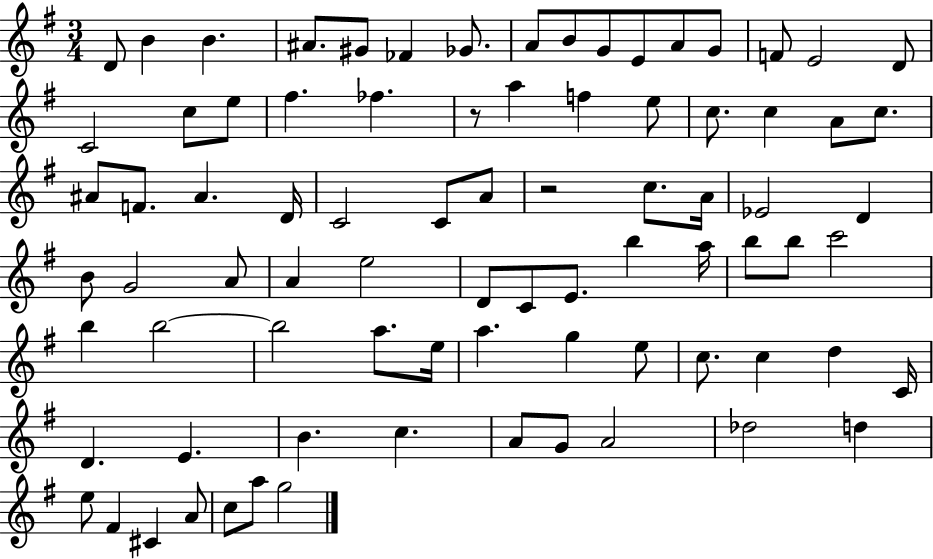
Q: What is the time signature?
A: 3/4